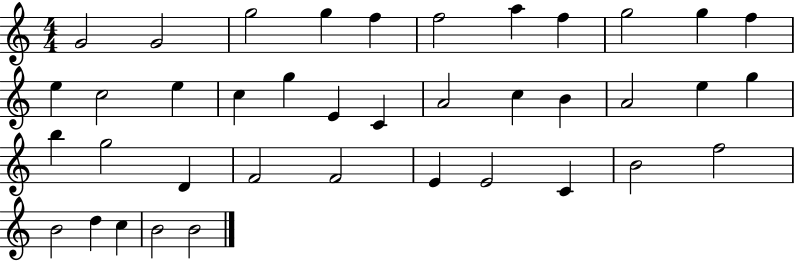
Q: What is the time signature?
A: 4/4